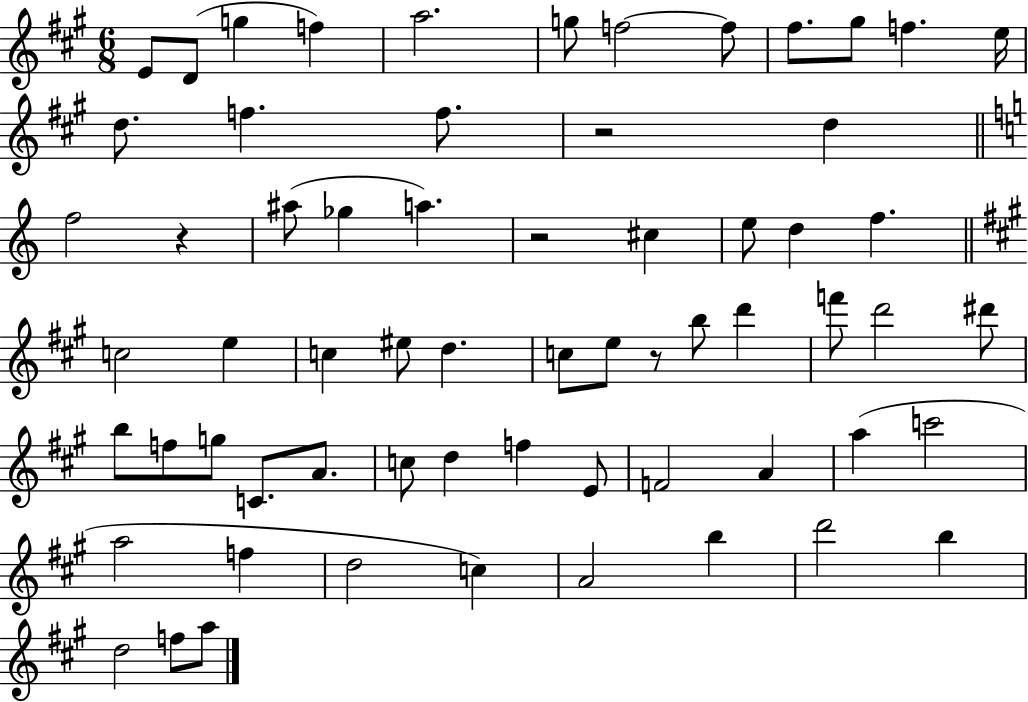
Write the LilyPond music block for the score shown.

{
  \clef treble
  \numericTimeSignature
  \time 6/8
  \key a \major
  e'8 d'8( g''4 f''4) | a''2. | g''8 f''2~ f''8 | fis''8. gis''8 f''4. e''16 | \break d''8. f''4. f''8. | r2 d''4 | \bar "||" \break \key c \major f''2 r4 | ais''8( ges''4 a''4.) | r2 cis''4 | e''8 d''4 f''4. | \break \bar "||" \break \key a \major c''2 e''4 | c''4 eis''8 d''4. | c''8 e''8 r8 b''8 d'''4 | f'''8 d'''2 dis'''8 | \break b''8 f''8 g''8 c'8. a'8. | c''8 d''4 f''4 e'8 | f'2 a'4 | a''4( c'''2 | \break a''2 f''4 | d''2 c''4) | a'2 b''4 | d'''2 b''4 | \break d''2 f''8 a''8 | \bar "|."
}